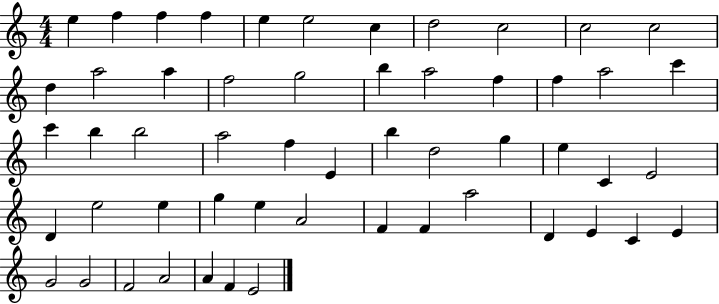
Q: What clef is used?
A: treble